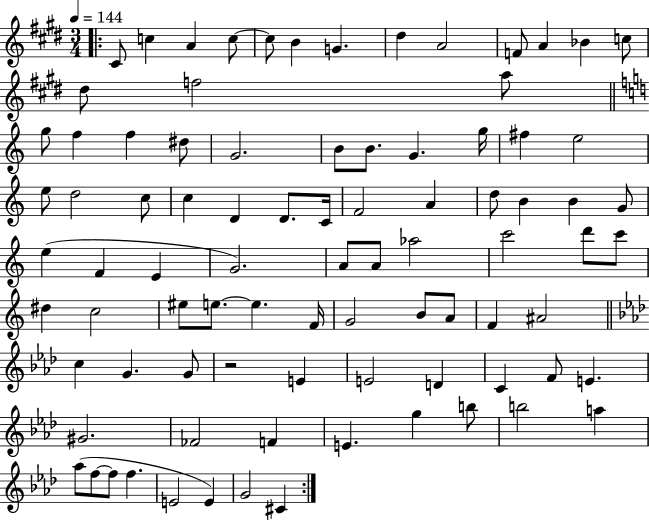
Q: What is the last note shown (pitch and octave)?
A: C#4